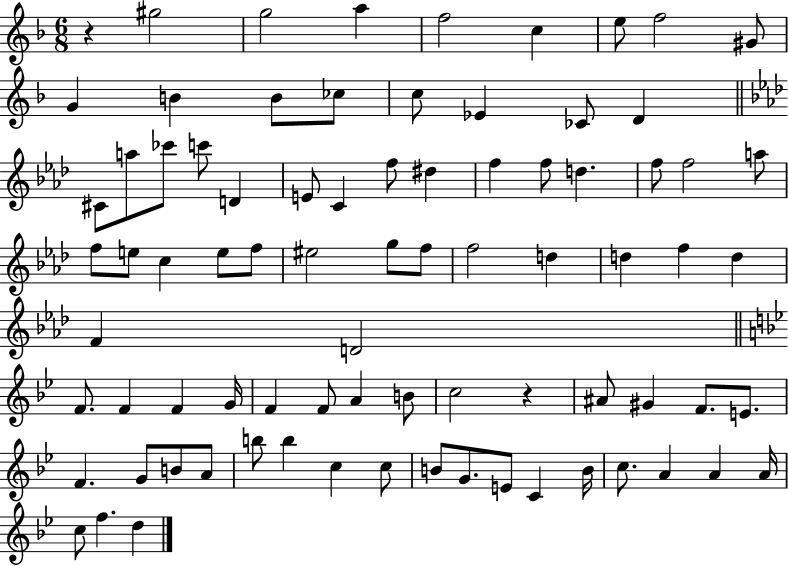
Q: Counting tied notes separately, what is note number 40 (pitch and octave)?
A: F5